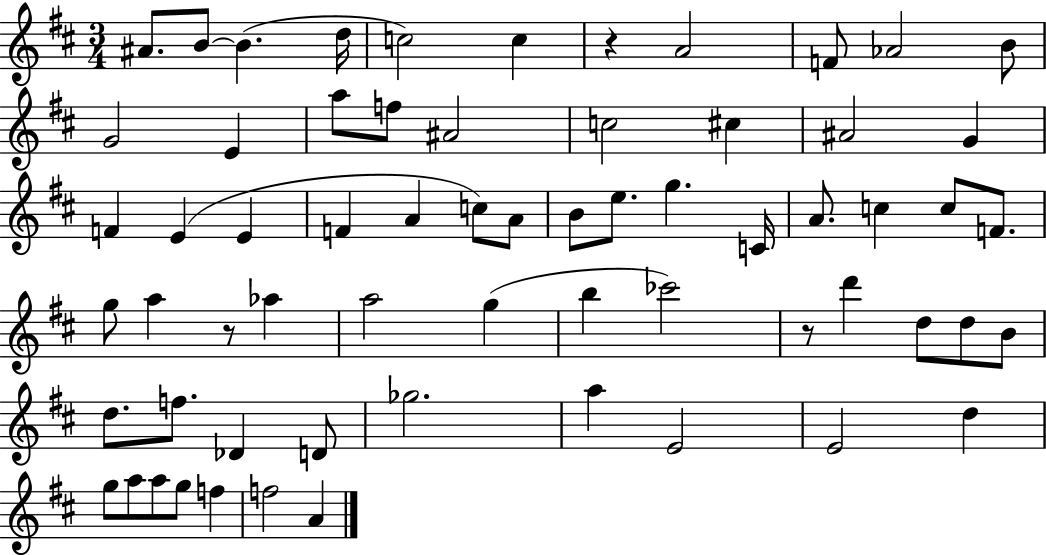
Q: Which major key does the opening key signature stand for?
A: D major